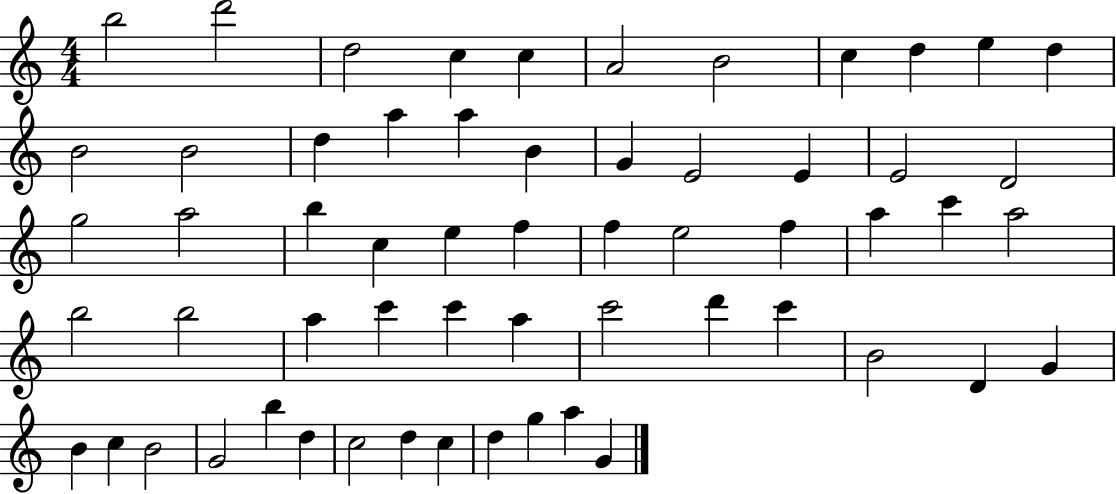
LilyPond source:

{
  \clef treble
  \numericTimeSignature
  \time 4/4
  \key c \major
  b''2 d'''2 | d''2 c''4 c''4 | a'2 b'2 | c''4 d''4 e''4 d''4 | \break b'2 b'2 | d''4 a''4 a''4 b'4 | g'4 e'2 e'4 | e'2 d'2 | \break g''2 a''2 | b''4 c''4 e''4 f''4 | f''4 e''2 f''4 | a''4 c'''4 a''2 | \break b''2 b''2 | a''4 c'''4 c'''4 a''4 | c'''2 d'''4 c'''4 | b'2 d'4 g'4 | \break b'4 c''4 b'2 | g'2 b''4 d''4 | c''2 d''4 c''4 | d''4 g''4 a''4 g'4 | \break \bar "|."
}